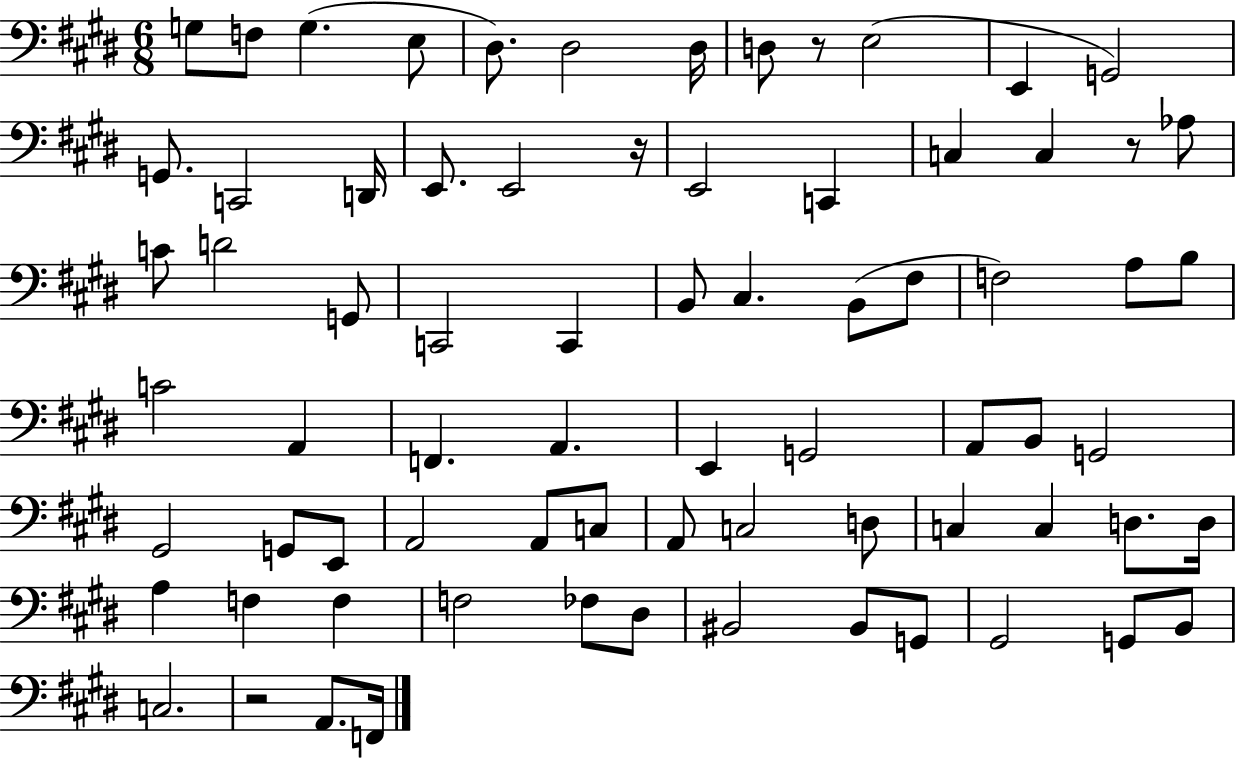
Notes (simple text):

G3/e F3/e G3/q. E3/e D#3/e. D#3/h D#3/s D3/e R/e E3/h E2/q G2/h G2/e. C2/h D2/s E2/e. E2/h R/s E2/h C2/q C3/q C3/q R/e Ab3/e C4/e D4/h G2/e C2/h C2/q B2/e C#3/q. B2/e F#3/e F3/h A3/e B3/e C4/h A2/q F2/q. A2/q. E2/q G2/h A2/e B2/e G2/h G#2/h G2/e E2/e A2/h A2/e C3/e A2/e C3/h D3/e C3/q C3/q D3/e. D3/s A3/q F3/q F3/q F3/h Fb3/e D#3/e B#2/h B#2/e G2/e G#2/h G2/e B2/e C3/h. R/h A2/e. F2/s